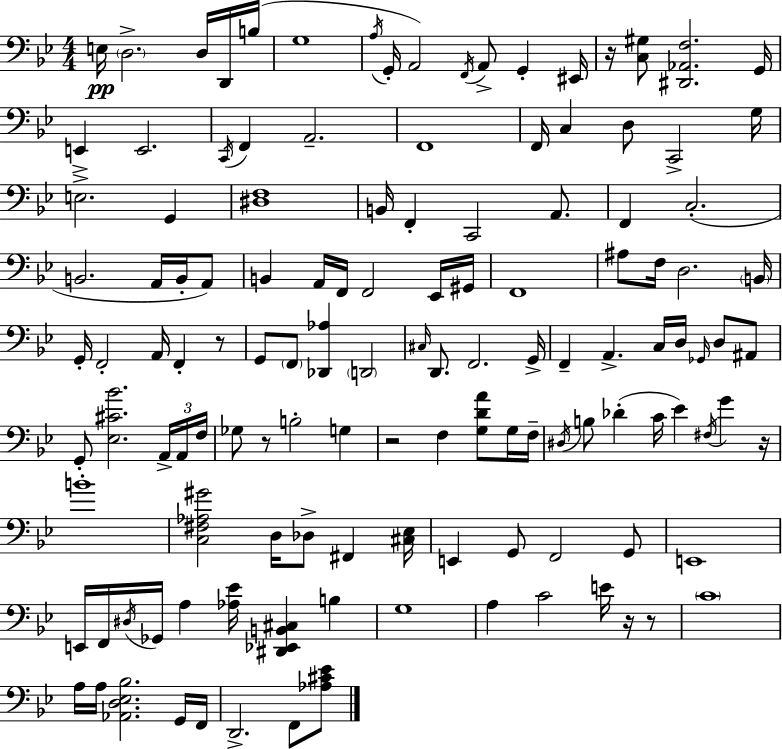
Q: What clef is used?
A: bass